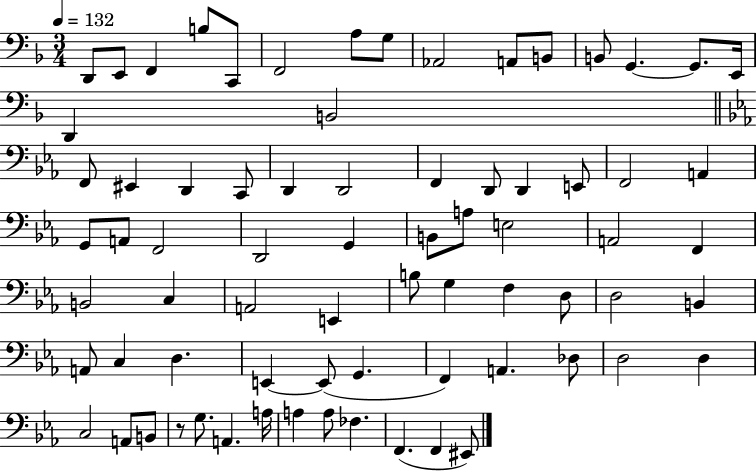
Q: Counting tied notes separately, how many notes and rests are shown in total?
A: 73